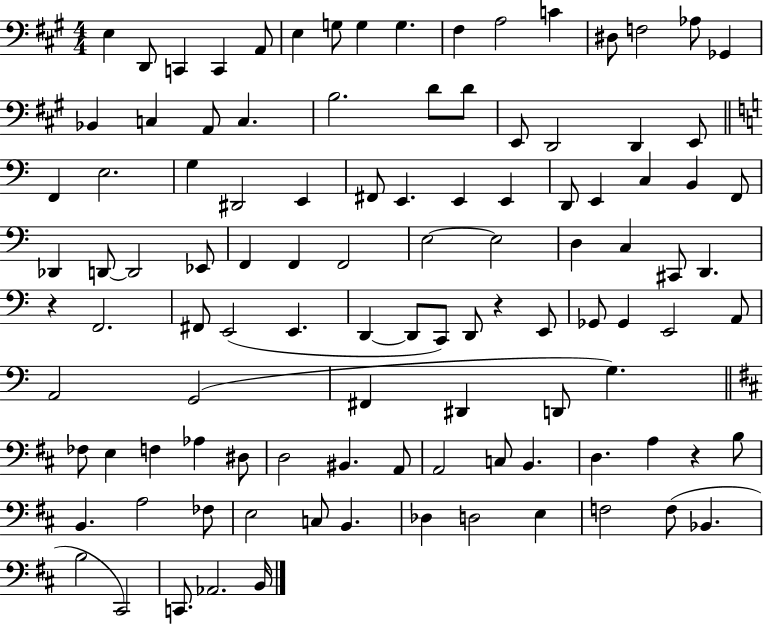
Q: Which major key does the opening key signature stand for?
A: A major